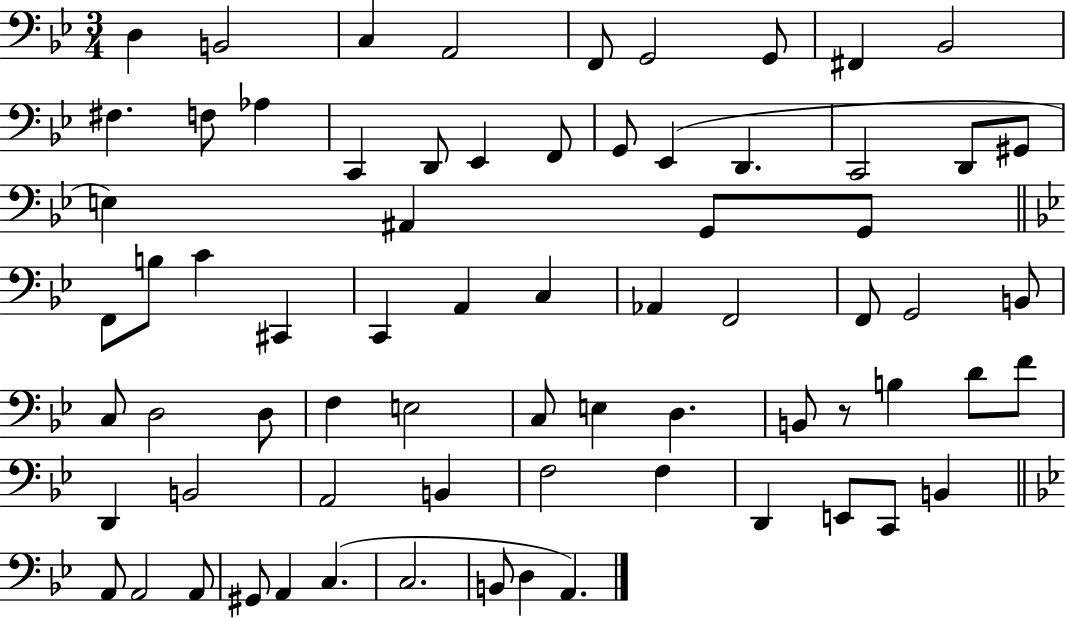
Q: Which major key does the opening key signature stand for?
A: Bb major